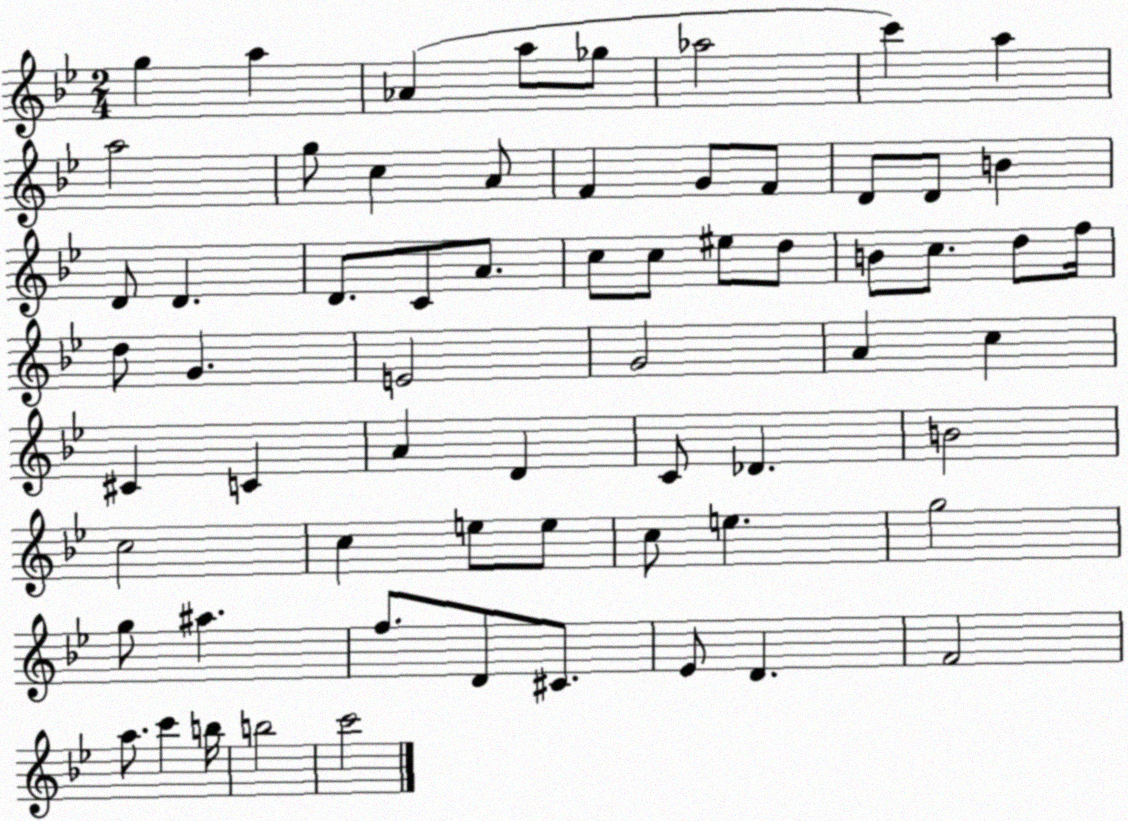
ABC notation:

X:1
T:
M:2/4
L:1/8
K:Bb
g2 a2 | (_A2 =a _g | _a4 | c'2) a2 |
a4 | g c2 A | F2 G F | D D =B2 |
D D3 | D3/2 C A3/2 | c c ^e d | =B c3/2 d f/2 |
d G3 | =E4 | G4 | A2 c2 |
^C2 =C2 | A2 D2 | C _D3 | =B4 |
c4 | c2 =e =e | c =e3 | g4 |
g ^a3 | f3/2 D ^C3/2 | E D3 | F4 |
a3/2 c'2 =b/2 | =b4 | c'4 |]